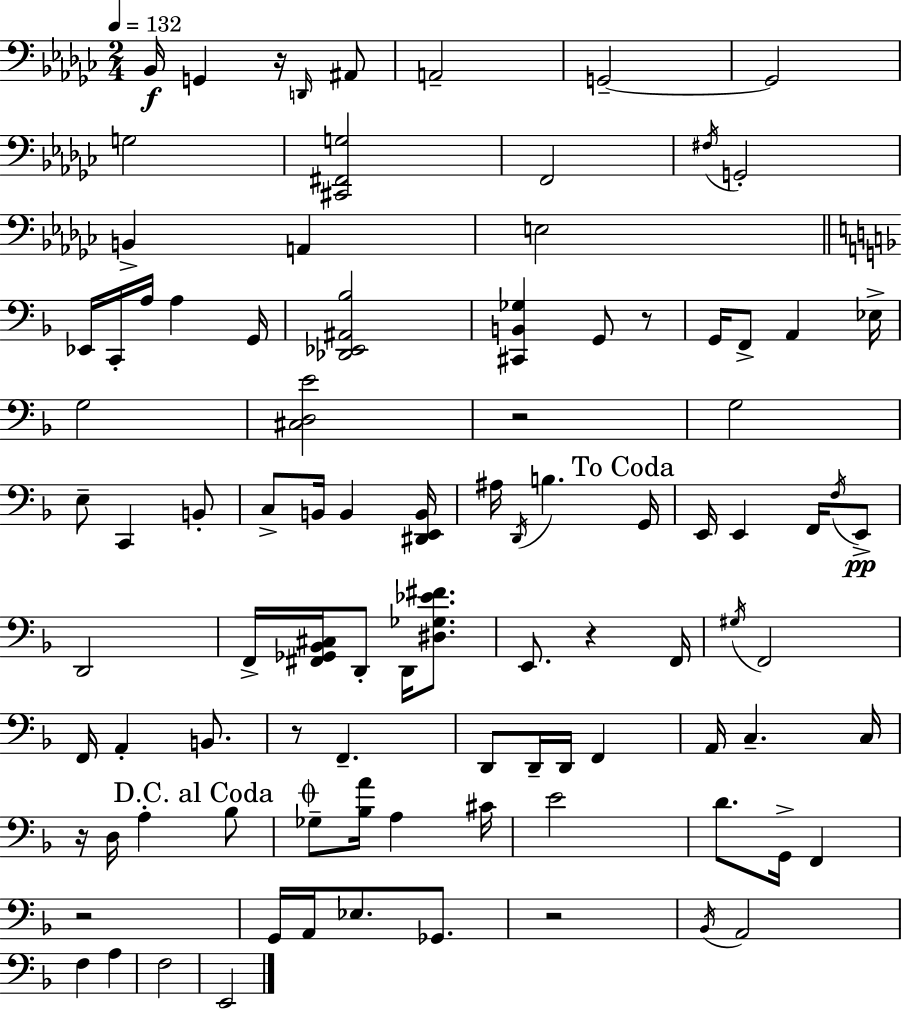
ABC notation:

X:1
T:
M:2/4
L:1/8
Q:1/4=132
K:Ebm clef=bass
!f!B,,/2 =G,,2 z/2 {=D,,/2} ^A,, | !tenuto!=A,,4 | !tenuto!=G,,4- | =G,,4 |
=G,4 | [^C,,^F,,=G,]4 | F,,4 | {/^F,/2} .=G,,4 |
!accent!=B,,2 =A,,2 | =E,4 ||
K:Dm clef=bass
_E,,/2 .C,,/2 A,/2 A,2 G,,/2 | [_D,,_E,,^A,,B,]4 | [^C,,=B,,_G,]2 =G,, z | G,,/2 !accent!F,, A,,2 !accent!_E,/2 |
G,4 | [^C,D,E]4 | z4 | G,4 |
!tenuto!E, C,,2 .=B,, | !accent!C, =B,,/2 =B,,2 [^D,,E,,=B,,]/2 | ^A,/2 {/D,,/2} =B,3 G,,/2 "^To Coda"| E,,/2 E,,2 F,,/2 {/F,/2} !pp!!accent!E,, |
D,,4 | !accent!F,,/2 [^F,,_G,,B,,^C,]/2 .D,, D,,/2 [^D,_G,_E^F]3/2 | E,,3/2 z2 F,,/2 | {/^G,/2} F,,4 |
F,,/2 .A,,2 =B,,3/2 | z !tenuto!F,,3 | D,, !tenuto!D,,/2 D,,/2 F,,2 | A,,/2 !tenuto!C,3 C,/2 |
z/2 D,/2 .A,2 B, "^D.C. al Coda"| !coda!!tenuto!_G, [B,A]/2 A,2 ^C/2 | E4 | D3/2 !accent!G,,/2 F,,2 |
z4 | G,,/2 A,,/2 _E,3/2 _G,,3/2 | z4 | {/B,,/2} A,,4 |
F,2 A,2 | F,4 | E,,4 |]